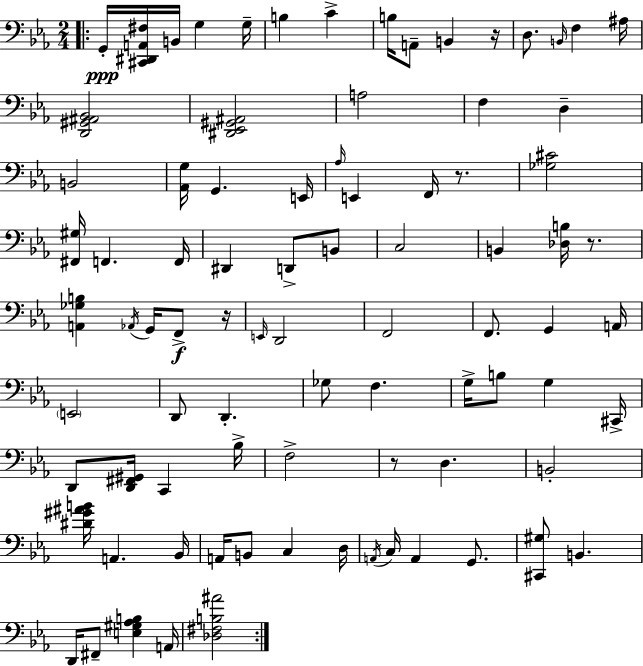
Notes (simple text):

G2/s [C#2,D#2,A2,F#3]/s B2/s G3/q G3/s B3/q C4/q B3/s A2/e B2/q R/s D3/e. {B2/s} F3/q A#3/s [D2,G#2,A#2,Bb2]/h [D#2,Eb2,G#2,A#2]/h A3/h F3/q D3/q B2/h [Ab2,G3]/s G2/q. E2/s {Ab3/s} E2/q F2/s R/e. [Gb3,C#4]/h [F#2,G#3]/s F2/q. F2/s D#2/q D2/e B2/e C3/h B2/q [Db3,B3]/s R/e. [A2,Gb3,B3]/q {Ab2/s} G2/s F2/e R/s {E2/s} D2/h F2/h F2/e. G2/q A2/s E2/h D2/e D2/q. Gb3/e F3/q. G3/s B3/e G3/q C#2/s D2/e [D2,F#2,G#2]/s C2/q Bb3/s F3/h R/e D3/q. B2/h [D#4,G#4,A#4,B4]/s A2/q. Bb2/s A2/s B2/e C3/q D3/s {A2/s} C3/s A2/q G2/e. [C#2,G#3]/e B2/q. D2/s F#2/e [E3,G#3,Ab3,B3]/q A2/s [Db3,F#3,B3,A#4]/h